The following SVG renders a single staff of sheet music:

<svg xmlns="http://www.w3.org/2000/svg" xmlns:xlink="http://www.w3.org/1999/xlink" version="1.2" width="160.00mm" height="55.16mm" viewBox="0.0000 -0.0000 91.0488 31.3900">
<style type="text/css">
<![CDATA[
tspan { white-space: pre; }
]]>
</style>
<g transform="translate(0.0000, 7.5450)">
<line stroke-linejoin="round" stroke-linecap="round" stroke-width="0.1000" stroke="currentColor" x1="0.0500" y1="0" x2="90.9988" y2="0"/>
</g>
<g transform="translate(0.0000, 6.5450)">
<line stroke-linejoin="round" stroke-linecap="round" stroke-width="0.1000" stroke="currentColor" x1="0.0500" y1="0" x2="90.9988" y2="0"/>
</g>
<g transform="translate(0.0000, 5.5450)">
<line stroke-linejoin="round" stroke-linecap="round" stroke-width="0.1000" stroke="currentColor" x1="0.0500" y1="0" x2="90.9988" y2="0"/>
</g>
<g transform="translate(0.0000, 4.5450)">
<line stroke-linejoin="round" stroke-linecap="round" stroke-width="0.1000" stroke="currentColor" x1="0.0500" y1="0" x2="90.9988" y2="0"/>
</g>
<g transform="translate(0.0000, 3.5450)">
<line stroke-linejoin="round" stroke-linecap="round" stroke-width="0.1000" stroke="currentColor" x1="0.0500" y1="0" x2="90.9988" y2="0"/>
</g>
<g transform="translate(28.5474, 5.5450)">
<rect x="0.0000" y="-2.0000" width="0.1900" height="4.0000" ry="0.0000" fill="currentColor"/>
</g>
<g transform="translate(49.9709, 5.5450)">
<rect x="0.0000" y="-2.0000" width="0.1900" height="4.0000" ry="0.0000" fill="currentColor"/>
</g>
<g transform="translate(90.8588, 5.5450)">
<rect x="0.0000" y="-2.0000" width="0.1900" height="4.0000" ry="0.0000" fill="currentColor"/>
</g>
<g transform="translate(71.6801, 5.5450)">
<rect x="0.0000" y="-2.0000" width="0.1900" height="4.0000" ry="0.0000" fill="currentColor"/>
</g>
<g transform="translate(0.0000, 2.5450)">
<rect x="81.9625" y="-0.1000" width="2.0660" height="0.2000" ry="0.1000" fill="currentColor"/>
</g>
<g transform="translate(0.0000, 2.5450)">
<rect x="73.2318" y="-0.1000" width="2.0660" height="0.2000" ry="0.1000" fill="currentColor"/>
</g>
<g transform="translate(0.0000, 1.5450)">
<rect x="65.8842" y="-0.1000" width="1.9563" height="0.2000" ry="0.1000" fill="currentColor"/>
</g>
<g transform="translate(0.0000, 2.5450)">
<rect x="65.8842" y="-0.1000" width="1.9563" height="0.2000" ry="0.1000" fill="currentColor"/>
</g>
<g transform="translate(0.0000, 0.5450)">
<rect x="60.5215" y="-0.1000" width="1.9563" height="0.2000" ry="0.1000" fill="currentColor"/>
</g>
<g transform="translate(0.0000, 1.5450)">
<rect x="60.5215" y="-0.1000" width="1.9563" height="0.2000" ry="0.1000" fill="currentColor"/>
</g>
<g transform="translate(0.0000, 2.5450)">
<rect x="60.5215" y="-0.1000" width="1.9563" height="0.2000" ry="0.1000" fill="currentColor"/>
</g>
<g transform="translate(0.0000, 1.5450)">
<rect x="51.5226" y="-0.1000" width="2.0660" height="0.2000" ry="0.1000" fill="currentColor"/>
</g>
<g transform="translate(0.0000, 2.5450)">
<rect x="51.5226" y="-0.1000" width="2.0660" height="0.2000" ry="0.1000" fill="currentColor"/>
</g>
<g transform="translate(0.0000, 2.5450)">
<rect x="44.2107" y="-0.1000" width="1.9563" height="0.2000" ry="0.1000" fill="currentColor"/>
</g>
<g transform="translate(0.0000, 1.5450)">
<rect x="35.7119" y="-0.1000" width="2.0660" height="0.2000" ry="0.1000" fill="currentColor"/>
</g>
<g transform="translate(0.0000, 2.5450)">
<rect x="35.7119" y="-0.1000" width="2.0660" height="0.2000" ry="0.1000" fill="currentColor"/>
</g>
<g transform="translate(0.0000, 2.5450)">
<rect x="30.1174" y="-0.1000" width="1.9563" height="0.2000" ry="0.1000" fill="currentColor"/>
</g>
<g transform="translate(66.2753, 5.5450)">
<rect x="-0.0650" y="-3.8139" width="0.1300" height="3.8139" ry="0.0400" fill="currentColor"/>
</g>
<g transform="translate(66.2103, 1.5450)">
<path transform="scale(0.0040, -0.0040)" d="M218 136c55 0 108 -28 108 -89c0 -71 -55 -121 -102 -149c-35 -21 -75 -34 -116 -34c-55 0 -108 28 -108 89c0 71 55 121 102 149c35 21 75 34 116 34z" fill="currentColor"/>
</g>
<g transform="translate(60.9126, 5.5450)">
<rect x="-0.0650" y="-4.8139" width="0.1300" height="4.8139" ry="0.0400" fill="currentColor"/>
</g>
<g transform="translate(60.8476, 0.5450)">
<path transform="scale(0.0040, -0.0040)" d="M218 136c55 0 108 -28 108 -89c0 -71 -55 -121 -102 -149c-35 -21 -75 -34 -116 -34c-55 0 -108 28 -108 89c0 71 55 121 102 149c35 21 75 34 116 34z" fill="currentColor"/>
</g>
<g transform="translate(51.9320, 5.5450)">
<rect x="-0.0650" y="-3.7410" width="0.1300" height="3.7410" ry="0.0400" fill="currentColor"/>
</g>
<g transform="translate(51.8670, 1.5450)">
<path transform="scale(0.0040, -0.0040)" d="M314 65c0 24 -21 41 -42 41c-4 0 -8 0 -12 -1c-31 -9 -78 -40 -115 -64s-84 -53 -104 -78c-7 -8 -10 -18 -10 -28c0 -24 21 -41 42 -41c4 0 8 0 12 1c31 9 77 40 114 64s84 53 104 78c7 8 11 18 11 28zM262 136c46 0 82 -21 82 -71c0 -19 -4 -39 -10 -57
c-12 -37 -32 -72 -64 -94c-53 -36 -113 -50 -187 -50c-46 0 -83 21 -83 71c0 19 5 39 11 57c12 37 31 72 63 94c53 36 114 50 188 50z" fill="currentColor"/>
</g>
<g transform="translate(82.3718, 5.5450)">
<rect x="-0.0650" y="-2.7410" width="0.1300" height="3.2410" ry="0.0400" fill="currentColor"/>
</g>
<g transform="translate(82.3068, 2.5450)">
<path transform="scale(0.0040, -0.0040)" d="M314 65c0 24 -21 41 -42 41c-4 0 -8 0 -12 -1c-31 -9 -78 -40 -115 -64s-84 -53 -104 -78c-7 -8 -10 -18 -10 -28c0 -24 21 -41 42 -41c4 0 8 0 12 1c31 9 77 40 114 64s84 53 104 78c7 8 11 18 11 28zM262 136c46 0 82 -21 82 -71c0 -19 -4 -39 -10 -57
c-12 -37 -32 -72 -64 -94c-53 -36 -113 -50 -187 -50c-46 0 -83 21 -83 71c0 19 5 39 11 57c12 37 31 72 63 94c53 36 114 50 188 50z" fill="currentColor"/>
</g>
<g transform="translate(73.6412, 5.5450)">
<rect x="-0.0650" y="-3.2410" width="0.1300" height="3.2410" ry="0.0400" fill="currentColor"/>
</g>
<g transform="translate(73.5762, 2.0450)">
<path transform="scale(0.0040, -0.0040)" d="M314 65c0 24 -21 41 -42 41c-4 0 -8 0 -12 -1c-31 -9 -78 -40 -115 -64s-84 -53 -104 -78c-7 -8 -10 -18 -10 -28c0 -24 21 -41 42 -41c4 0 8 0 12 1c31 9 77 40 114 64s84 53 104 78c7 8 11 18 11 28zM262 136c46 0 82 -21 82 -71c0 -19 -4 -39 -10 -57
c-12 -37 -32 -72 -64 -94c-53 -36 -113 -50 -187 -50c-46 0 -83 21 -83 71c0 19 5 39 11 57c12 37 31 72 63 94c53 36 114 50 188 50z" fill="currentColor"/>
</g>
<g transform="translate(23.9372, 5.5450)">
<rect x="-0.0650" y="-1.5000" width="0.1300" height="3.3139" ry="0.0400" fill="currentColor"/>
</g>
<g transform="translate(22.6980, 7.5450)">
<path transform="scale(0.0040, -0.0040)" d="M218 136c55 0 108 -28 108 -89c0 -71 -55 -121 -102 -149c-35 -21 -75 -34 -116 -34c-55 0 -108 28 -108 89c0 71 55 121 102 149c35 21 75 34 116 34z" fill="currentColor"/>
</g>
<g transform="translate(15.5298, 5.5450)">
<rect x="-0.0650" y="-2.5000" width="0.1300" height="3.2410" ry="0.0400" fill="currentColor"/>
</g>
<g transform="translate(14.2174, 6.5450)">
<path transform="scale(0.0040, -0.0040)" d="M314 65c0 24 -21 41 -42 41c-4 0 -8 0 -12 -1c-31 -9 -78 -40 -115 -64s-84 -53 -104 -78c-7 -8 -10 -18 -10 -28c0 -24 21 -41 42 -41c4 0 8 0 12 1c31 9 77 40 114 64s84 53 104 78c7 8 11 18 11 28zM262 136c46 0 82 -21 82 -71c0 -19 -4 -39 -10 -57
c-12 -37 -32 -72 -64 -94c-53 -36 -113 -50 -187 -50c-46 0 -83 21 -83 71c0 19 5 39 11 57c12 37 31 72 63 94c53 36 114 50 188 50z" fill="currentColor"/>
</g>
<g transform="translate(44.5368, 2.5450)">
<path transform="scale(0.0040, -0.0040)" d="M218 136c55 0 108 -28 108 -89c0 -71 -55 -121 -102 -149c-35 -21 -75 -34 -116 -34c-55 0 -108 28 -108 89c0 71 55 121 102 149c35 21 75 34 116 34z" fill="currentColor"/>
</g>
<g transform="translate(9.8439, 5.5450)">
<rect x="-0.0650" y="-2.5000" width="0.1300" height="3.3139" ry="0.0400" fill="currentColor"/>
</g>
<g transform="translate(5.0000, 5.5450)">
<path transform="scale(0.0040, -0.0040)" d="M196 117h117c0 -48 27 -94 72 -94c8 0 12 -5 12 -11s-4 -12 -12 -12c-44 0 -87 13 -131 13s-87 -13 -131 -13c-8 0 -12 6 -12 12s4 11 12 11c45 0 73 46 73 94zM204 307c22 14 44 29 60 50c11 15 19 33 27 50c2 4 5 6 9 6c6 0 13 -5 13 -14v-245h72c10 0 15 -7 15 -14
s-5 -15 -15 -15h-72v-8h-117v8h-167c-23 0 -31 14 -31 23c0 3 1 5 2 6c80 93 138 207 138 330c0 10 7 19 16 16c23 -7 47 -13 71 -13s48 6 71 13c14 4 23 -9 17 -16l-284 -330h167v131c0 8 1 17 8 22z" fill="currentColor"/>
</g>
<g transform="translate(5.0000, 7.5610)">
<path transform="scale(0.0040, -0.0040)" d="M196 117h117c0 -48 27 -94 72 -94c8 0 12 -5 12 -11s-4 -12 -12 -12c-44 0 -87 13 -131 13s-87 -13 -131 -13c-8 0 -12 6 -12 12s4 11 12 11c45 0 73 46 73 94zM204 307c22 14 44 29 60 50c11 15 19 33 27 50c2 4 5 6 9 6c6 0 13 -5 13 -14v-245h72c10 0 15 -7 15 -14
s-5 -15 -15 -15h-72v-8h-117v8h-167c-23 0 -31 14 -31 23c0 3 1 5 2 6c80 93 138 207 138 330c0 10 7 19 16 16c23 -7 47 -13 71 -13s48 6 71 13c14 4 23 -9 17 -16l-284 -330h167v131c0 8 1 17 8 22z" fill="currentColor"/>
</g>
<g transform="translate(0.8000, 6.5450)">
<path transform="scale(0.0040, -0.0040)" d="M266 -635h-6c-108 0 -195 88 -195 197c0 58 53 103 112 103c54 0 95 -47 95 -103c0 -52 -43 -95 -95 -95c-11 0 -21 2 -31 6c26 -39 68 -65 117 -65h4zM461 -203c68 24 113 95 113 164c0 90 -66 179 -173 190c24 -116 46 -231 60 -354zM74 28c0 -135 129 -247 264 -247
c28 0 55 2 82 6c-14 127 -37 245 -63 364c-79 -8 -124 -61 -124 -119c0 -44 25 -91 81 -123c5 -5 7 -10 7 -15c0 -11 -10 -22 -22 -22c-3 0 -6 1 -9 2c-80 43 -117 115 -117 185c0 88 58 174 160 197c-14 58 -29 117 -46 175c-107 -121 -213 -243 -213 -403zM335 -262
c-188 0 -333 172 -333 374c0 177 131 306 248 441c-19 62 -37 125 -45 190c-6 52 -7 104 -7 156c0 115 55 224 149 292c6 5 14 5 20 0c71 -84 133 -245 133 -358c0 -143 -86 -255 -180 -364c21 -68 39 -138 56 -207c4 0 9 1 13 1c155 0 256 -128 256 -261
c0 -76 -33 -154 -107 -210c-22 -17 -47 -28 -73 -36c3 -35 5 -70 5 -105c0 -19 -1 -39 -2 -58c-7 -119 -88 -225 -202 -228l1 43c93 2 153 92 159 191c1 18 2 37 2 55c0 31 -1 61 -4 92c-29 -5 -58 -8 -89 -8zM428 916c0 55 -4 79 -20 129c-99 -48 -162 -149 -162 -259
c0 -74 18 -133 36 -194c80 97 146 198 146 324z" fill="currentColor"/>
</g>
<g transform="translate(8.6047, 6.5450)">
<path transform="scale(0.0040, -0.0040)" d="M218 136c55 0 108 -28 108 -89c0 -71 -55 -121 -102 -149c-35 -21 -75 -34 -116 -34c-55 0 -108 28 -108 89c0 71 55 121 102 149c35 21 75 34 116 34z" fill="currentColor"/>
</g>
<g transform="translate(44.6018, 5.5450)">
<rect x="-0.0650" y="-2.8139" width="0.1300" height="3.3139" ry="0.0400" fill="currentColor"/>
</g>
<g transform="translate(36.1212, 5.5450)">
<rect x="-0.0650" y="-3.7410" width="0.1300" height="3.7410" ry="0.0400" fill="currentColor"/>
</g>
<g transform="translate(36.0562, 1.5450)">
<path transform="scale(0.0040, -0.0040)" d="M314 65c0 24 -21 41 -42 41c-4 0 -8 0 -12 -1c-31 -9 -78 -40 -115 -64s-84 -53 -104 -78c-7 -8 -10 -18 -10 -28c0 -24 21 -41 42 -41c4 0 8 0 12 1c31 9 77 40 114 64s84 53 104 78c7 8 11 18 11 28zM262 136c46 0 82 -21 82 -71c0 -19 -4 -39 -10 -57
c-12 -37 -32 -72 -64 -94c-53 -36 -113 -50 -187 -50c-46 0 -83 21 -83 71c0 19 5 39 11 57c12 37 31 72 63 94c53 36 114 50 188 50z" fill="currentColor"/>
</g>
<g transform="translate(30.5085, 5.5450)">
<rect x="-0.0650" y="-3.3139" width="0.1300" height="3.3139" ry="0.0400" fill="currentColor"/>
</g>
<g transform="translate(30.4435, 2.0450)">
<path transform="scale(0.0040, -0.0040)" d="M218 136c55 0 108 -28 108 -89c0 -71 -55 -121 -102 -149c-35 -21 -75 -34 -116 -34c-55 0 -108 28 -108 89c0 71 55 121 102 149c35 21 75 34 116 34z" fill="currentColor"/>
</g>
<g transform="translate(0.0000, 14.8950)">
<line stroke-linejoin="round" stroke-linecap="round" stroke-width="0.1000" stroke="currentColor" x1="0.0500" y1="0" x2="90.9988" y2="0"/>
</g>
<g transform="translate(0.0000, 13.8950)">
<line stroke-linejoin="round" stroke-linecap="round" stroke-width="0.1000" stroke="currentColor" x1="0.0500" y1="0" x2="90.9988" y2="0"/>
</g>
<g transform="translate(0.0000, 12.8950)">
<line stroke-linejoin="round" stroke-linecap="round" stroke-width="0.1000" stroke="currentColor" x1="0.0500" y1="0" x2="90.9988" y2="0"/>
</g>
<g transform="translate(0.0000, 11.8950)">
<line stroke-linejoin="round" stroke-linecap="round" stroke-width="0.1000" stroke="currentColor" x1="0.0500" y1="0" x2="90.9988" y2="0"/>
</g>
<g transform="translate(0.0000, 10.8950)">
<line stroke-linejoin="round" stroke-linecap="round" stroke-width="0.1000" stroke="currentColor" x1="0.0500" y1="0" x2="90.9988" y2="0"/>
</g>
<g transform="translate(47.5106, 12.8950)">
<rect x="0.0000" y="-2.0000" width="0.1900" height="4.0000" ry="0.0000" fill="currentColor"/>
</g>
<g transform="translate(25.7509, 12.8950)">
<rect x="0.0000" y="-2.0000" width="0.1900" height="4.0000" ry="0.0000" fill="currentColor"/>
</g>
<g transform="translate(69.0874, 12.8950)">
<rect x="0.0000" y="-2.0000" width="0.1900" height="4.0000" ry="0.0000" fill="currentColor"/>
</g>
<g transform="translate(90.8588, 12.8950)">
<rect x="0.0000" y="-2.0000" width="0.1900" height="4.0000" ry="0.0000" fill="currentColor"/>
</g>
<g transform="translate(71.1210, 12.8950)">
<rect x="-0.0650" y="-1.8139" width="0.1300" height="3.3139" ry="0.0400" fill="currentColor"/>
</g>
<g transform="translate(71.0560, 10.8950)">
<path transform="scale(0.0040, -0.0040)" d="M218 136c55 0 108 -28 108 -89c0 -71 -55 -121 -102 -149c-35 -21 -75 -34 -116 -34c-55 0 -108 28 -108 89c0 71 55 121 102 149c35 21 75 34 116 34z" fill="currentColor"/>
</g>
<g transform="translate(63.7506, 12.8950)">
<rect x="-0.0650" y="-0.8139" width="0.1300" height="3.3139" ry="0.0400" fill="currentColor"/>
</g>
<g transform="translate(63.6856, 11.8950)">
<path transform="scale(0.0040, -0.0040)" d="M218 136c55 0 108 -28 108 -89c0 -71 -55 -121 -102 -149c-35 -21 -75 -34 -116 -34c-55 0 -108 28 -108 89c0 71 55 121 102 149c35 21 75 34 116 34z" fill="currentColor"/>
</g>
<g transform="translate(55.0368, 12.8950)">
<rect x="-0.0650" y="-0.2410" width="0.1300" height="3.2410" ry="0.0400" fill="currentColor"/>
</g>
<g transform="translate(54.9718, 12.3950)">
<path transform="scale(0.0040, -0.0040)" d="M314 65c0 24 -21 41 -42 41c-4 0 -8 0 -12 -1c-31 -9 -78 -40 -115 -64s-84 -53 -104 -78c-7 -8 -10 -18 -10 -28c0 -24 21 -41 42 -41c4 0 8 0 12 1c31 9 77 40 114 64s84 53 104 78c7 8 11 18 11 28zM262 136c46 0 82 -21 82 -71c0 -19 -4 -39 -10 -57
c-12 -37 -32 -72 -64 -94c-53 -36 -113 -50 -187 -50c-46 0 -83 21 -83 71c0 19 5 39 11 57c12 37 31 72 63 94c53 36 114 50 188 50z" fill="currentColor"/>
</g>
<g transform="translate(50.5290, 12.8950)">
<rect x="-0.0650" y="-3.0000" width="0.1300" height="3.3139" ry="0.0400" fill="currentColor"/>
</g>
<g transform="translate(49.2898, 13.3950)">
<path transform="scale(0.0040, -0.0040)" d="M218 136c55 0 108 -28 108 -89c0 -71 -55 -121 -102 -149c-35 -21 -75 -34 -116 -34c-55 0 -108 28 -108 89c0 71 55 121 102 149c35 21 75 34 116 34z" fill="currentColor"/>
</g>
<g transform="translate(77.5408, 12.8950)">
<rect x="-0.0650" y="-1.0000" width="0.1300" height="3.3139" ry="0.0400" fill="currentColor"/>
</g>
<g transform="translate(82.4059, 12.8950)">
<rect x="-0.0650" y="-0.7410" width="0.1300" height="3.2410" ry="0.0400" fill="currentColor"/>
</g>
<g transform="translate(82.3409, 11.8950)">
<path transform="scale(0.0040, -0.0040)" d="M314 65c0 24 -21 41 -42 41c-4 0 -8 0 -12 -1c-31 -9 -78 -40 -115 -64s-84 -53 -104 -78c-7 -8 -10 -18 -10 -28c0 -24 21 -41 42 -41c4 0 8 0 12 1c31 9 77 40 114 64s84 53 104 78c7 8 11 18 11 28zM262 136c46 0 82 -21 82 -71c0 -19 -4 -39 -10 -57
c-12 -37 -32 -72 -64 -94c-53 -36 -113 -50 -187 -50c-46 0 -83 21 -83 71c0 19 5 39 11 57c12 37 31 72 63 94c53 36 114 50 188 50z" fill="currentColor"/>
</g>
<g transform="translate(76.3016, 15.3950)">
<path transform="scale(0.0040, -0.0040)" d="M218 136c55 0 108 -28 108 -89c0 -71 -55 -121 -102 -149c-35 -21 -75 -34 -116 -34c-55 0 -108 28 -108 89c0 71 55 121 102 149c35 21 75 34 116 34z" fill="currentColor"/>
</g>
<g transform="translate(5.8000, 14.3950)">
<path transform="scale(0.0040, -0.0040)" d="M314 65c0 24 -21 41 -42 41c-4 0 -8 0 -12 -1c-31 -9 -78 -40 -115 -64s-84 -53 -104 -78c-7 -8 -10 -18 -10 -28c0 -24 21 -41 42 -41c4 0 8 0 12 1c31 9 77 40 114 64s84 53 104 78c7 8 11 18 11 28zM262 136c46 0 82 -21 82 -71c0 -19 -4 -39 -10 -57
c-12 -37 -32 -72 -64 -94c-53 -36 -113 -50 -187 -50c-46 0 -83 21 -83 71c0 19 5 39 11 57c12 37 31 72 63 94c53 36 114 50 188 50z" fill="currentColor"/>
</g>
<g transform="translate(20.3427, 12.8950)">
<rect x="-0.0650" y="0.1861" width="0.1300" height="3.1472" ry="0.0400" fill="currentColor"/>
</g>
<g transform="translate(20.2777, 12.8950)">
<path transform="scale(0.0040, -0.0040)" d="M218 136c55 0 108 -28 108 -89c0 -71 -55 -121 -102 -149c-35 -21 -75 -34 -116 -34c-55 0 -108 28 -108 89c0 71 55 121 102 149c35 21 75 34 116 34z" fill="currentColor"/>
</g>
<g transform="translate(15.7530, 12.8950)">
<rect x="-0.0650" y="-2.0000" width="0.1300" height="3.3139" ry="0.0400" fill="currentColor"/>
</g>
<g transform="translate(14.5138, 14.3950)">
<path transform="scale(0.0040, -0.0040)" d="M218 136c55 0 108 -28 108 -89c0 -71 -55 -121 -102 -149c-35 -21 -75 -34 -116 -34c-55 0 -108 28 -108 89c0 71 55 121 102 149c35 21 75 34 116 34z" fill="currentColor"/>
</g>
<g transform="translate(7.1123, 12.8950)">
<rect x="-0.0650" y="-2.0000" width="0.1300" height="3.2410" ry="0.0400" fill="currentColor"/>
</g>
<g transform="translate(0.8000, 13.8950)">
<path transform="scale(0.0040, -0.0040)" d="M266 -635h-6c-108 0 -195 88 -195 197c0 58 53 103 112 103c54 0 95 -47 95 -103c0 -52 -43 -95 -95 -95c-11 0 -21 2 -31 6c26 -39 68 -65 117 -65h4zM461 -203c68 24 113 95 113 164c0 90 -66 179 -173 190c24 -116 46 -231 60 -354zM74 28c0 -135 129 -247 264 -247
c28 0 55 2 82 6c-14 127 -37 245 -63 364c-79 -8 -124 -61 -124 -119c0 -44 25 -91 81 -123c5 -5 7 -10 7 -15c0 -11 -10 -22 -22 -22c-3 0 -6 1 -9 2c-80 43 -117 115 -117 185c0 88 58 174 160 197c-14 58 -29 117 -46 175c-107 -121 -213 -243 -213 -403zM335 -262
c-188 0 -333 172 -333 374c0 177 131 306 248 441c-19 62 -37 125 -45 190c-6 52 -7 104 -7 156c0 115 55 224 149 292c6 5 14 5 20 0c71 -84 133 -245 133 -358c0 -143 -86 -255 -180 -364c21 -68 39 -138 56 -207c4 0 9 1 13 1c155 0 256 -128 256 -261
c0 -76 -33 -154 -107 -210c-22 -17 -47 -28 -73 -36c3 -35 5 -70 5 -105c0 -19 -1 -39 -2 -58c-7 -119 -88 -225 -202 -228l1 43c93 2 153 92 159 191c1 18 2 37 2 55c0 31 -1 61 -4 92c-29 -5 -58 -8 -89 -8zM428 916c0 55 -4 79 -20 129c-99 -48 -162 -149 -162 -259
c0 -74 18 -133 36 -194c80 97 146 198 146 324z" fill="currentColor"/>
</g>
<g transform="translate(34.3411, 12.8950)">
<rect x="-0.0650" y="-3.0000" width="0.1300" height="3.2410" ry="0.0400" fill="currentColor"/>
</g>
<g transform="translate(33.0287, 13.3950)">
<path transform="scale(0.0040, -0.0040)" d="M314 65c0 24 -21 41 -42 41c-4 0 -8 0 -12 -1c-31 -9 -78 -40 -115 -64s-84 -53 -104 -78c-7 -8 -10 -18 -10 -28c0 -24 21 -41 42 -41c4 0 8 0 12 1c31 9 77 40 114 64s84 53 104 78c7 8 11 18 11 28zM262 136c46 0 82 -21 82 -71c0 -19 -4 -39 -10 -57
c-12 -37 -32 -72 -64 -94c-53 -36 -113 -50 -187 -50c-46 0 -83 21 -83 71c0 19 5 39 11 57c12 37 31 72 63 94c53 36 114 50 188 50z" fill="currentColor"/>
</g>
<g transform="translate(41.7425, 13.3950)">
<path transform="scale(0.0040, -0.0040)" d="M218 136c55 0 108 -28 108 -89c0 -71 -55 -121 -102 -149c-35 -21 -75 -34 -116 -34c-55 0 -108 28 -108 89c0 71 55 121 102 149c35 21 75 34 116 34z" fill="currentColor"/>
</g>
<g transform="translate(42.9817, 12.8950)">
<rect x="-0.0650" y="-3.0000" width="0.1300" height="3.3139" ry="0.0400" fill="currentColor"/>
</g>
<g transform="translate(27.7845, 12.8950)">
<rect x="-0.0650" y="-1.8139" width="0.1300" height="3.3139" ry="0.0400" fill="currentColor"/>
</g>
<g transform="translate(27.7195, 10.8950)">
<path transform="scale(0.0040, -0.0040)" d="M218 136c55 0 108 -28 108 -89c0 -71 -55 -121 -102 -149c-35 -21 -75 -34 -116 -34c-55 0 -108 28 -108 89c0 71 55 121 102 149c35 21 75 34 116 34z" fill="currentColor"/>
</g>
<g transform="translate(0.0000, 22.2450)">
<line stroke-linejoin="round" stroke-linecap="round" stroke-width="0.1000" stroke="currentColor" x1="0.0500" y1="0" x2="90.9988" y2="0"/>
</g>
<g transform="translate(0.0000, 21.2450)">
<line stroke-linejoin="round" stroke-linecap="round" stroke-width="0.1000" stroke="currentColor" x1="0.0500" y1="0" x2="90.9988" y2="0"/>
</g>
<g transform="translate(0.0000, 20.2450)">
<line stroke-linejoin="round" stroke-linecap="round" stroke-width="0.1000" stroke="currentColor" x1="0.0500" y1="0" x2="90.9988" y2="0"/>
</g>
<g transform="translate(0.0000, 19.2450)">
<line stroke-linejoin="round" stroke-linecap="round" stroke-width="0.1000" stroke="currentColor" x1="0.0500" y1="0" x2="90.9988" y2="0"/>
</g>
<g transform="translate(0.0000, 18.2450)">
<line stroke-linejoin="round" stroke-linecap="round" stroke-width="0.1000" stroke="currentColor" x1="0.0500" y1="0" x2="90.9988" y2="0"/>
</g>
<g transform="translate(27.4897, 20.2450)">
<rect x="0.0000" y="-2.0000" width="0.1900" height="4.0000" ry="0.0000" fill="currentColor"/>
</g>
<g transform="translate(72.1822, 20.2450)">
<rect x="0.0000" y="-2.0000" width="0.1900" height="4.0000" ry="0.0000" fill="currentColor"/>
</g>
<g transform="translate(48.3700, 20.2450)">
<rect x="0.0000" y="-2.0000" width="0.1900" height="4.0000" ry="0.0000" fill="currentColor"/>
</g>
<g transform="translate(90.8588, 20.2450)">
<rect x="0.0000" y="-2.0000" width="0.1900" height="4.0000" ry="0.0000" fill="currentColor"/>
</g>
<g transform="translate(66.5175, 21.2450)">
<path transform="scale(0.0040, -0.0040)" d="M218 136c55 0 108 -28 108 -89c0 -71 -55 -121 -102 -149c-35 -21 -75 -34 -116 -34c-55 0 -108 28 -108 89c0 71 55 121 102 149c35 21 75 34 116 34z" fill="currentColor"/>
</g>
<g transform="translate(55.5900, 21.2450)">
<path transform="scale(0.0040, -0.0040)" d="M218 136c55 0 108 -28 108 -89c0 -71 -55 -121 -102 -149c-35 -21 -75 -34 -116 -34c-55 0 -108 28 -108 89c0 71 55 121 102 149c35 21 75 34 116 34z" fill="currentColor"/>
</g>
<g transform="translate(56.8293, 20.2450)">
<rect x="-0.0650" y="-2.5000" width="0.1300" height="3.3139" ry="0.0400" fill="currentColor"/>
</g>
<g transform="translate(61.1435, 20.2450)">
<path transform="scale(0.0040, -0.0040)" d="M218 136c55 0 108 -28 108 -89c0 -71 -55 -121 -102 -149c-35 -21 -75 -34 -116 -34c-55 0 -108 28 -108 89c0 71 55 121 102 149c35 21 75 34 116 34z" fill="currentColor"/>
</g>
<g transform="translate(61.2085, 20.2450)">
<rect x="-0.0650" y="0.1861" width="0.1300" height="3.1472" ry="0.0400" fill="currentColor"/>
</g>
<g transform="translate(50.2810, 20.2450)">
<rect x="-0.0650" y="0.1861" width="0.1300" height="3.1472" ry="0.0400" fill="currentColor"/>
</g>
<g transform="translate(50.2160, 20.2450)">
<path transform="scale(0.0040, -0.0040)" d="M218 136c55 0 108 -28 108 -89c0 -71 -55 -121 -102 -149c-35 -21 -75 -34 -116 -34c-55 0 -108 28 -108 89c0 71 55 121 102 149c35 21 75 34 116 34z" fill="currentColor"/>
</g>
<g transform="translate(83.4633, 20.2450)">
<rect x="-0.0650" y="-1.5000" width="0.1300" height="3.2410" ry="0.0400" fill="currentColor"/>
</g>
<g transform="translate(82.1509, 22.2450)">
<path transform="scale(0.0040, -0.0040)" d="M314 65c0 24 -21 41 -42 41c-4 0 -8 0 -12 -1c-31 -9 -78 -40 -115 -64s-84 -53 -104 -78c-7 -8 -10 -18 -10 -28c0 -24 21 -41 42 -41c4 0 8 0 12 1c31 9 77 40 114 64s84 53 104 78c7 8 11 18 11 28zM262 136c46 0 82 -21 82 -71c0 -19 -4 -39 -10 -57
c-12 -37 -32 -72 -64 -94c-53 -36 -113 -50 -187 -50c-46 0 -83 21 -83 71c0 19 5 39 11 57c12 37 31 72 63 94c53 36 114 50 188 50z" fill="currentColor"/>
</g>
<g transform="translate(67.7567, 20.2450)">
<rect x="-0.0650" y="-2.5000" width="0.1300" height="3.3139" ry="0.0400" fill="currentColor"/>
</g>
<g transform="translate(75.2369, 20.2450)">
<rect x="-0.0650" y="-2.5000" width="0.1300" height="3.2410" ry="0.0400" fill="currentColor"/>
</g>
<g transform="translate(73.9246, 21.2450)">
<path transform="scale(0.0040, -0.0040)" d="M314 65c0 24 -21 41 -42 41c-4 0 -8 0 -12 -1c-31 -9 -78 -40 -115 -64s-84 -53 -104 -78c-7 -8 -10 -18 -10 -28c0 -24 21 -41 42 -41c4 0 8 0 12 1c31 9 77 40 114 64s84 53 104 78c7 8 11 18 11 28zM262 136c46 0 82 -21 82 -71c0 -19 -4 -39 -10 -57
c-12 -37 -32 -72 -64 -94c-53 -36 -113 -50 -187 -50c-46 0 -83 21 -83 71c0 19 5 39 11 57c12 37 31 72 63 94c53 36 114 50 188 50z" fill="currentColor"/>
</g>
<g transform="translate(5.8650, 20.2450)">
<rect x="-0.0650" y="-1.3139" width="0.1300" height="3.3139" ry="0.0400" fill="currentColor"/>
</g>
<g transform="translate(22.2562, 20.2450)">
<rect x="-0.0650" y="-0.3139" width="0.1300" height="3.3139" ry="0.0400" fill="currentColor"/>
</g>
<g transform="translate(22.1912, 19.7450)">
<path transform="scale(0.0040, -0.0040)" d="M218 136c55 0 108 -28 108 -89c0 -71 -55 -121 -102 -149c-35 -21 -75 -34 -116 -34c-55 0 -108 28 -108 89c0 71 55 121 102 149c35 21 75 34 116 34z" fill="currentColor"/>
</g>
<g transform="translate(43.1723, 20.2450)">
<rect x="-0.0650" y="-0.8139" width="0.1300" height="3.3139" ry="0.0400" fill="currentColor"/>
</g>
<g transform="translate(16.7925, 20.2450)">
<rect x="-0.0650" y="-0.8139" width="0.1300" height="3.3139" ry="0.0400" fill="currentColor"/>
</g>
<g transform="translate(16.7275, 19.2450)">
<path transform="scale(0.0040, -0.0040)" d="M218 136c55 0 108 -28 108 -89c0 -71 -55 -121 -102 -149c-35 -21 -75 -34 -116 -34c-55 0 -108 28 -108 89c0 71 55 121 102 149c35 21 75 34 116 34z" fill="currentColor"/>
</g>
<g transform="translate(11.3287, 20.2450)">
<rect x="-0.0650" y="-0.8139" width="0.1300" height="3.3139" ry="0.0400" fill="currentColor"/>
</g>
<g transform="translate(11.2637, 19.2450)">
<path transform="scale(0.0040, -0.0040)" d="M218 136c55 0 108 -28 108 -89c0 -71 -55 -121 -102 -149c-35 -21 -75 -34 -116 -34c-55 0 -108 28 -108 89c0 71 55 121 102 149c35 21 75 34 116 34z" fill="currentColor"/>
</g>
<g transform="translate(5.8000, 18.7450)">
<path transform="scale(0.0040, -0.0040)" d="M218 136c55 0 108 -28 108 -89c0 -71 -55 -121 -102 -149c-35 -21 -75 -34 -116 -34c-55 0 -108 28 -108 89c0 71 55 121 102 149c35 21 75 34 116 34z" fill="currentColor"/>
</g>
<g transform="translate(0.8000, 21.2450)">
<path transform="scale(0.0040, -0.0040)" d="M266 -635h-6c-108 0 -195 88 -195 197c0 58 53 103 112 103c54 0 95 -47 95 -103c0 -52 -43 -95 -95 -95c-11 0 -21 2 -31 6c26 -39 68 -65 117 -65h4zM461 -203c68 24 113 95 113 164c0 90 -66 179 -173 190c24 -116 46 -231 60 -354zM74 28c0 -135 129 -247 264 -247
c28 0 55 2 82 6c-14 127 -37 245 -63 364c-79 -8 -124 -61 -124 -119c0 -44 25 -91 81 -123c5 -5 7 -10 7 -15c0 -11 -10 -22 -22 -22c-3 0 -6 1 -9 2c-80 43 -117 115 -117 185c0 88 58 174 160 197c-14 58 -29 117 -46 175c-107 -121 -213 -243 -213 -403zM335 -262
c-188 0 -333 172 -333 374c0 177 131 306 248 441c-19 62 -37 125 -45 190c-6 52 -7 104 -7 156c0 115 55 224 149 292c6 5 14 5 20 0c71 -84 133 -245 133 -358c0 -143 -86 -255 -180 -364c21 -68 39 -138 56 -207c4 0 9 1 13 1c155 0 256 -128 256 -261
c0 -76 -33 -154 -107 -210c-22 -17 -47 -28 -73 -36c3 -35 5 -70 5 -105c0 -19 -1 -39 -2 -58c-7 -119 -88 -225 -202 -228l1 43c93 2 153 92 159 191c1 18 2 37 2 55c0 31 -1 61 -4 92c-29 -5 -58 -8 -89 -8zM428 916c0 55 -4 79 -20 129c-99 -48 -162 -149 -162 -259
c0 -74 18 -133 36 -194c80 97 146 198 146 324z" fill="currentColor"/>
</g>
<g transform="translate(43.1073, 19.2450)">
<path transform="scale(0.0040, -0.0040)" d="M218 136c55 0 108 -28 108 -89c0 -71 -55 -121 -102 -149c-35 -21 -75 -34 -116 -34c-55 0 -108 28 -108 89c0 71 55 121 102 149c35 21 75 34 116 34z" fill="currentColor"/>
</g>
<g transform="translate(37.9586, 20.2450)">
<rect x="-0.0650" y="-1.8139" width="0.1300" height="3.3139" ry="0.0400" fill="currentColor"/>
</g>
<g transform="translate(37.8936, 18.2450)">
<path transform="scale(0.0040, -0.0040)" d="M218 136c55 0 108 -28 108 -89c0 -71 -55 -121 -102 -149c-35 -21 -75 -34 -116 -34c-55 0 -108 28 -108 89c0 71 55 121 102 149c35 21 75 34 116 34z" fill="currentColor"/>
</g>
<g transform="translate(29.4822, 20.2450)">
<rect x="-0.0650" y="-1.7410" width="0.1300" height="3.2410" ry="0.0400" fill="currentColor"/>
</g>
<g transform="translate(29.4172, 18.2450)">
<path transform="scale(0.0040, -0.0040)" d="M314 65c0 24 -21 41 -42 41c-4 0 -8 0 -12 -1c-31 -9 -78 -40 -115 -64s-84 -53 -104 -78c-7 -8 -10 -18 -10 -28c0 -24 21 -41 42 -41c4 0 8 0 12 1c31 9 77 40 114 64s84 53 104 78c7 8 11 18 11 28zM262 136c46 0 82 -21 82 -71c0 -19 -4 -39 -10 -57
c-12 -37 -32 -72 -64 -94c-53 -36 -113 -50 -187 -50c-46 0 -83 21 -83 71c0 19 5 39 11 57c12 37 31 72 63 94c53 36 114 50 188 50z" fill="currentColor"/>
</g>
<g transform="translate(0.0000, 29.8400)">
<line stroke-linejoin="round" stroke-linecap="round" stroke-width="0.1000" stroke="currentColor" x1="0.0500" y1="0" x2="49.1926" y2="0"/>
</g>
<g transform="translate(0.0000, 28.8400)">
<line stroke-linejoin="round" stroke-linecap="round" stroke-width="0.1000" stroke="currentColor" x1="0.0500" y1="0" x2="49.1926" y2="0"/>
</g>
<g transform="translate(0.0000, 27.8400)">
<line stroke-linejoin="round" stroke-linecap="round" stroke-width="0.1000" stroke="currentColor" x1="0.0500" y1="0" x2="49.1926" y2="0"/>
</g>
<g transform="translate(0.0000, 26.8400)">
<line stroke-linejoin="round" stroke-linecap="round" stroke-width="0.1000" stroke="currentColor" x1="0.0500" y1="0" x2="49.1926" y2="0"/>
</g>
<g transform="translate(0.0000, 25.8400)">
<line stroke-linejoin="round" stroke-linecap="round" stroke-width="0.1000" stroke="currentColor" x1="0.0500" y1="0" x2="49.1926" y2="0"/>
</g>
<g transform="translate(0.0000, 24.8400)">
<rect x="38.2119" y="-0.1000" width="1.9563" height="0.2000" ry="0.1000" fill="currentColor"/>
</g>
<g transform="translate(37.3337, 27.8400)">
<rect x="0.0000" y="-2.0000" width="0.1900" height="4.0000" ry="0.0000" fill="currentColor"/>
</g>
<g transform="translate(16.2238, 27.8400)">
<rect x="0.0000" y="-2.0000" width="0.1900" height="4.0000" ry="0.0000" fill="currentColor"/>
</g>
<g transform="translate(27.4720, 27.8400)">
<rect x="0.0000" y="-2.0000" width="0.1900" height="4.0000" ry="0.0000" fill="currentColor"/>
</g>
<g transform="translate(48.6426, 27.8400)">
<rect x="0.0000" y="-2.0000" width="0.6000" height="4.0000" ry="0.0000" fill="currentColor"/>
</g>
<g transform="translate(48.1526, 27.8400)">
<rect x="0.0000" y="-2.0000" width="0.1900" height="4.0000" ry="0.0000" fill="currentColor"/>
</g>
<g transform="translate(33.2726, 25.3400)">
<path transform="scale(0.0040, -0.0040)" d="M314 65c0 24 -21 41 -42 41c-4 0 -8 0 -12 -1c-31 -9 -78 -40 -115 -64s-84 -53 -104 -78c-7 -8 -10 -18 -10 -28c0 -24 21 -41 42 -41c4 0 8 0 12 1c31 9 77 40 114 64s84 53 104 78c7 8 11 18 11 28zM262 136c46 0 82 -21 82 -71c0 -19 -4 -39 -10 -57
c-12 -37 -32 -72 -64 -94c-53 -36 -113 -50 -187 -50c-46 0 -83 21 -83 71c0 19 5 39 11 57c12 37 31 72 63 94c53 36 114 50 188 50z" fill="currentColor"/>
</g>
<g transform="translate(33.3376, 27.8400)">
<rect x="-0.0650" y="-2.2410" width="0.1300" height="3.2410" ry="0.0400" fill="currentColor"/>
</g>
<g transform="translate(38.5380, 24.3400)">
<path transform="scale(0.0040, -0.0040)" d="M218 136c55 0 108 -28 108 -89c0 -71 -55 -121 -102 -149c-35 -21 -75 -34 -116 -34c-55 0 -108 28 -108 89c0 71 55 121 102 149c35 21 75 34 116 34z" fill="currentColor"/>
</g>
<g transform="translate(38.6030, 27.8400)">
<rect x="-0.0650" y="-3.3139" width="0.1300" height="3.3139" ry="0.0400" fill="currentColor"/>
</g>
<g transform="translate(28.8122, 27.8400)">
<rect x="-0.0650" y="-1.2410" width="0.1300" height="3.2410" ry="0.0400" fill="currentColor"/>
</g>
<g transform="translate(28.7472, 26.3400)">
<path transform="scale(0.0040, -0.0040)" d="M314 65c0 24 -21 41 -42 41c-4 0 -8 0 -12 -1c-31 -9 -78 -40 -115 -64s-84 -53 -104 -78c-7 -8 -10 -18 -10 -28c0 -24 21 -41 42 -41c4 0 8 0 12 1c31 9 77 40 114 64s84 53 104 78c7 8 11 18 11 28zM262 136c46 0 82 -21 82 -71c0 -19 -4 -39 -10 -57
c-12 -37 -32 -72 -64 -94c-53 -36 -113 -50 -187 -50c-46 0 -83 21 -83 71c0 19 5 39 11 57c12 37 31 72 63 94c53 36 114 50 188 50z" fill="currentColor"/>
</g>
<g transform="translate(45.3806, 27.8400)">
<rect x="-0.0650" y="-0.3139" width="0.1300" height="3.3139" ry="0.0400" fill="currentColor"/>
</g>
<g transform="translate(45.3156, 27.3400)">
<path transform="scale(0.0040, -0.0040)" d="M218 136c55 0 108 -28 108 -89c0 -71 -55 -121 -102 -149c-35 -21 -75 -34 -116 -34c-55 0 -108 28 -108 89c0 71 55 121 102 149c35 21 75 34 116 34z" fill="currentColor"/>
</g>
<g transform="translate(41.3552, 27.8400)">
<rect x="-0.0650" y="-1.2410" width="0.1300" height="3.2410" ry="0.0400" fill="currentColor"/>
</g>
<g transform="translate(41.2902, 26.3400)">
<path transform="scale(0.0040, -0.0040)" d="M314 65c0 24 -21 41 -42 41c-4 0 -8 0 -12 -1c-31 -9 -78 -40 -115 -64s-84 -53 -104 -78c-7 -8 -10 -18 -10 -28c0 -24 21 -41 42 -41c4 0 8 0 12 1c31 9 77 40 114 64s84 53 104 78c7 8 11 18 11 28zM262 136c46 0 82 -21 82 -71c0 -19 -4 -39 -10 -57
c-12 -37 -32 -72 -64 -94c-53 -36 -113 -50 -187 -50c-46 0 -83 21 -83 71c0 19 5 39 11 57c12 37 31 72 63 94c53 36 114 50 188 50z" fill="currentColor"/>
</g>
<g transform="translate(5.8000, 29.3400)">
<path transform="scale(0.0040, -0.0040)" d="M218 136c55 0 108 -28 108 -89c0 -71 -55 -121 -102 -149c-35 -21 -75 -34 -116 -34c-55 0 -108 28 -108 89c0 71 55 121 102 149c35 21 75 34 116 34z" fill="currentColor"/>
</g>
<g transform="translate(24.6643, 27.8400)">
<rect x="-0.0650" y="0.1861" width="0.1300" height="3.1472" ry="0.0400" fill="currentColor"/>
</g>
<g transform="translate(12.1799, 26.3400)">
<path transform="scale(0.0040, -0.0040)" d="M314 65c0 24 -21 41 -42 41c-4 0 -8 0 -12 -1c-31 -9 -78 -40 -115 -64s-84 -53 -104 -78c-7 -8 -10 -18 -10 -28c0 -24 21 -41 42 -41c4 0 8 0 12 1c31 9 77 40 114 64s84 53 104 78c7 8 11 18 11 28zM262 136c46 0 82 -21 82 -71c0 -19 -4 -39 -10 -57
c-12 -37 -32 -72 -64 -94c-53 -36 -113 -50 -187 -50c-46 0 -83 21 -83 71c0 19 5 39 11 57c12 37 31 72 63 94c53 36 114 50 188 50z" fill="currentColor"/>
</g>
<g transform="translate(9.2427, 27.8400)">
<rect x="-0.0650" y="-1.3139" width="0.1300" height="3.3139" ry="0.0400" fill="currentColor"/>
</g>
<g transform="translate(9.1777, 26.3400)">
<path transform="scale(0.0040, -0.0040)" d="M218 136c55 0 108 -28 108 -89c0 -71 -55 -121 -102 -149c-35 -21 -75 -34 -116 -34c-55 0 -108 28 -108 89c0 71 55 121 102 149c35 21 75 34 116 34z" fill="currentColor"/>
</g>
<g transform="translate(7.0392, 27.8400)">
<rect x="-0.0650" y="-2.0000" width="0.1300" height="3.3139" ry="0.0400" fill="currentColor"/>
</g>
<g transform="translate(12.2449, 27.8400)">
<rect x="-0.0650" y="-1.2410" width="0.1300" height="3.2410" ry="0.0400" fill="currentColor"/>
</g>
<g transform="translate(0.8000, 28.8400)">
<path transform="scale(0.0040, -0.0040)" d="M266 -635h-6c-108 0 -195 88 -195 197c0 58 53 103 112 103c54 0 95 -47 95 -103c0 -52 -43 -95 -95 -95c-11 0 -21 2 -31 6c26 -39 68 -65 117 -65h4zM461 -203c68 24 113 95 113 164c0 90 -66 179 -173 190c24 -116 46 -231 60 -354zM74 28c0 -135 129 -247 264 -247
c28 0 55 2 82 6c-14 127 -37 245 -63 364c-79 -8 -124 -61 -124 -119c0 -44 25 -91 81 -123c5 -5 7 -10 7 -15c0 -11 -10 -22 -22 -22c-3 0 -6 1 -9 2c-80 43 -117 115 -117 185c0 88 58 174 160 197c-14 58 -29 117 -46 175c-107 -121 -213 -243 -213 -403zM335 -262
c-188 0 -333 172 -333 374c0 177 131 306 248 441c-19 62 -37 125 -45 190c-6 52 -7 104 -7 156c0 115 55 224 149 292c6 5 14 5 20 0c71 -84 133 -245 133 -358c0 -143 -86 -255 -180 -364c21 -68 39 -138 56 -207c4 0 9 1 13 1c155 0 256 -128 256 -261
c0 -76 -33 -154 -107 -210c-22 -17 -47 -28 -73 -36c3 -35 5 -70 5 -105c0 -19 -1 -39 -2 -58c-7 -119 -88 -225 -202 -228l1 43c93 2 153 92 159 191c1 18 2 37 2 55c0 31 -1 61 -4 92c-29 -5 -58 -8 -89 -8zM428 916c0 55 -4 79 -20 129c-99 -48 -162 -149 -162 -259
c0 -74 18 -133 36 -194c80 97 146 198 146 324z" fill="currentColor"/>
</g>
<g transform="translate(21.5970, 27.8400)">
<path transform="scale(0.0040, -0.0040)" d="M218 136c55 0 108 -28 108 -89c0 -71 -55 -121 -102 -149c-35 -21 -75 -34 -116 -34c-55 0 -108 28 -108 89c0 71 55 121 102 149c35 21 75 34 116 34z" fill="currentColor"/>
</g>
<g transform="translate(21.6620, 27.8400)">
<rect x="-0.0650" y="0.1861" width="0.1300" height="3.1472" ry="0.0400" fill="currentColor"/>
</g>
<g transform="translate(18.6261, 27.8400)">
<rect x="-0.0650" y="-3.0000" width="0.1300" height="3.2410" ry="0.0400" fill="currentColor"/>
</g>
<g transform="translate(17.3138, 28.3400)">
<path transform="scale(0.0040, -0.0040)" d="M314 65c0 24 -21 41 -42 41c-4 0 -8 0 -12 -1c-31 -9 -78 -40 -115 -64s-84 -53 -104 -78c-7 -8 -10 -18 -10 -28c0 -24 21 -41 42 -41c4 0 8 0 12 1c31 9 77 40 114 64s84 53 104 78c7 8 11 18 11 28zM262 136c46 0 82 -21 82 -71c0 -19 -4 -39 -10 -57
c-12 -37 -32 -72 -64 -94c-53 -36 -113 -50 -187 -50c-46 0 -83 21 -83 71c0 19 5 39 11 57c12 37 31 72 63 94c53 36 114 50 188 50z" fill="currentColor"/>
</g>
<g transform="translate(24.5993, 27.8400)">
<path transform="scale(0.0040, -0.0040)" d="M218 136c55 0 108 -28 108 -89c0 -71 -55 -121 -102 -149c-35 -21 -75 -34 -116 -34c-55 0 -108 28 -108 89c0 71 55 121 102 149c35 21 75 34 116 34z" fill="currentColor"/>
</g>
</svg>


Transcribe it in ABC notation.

X:1
T:
M:4/4
L:1/8
K:C
G2 G4 E2 | b2 c'4 a2 | c'4 e'2 c'2 | b4 a4 |
F4 F2 B2 | f2 A4 A2 | A2 c4 d2 | f2 D2 d4 |
e2 d2 d2 c2 | f4 f2 d2 | B2 G2 B2 G2 | G4 E4 |
F2 e2 e4 | A4 B2 B2 | e4 g4 | b2 e4 c2 |]